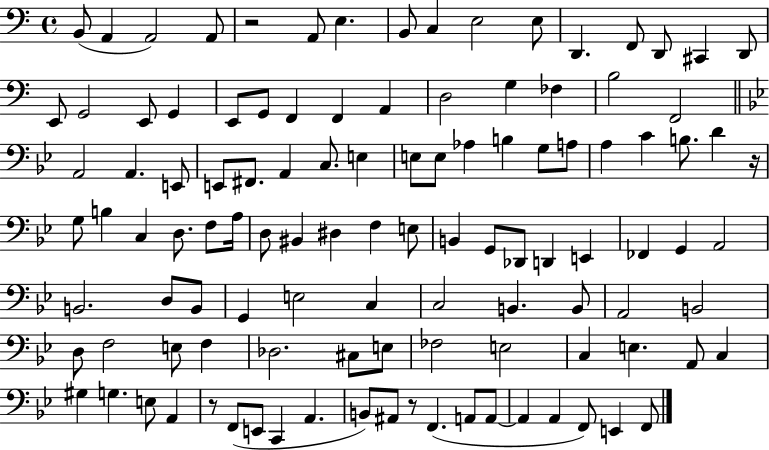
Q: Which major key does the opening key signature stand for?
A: C major